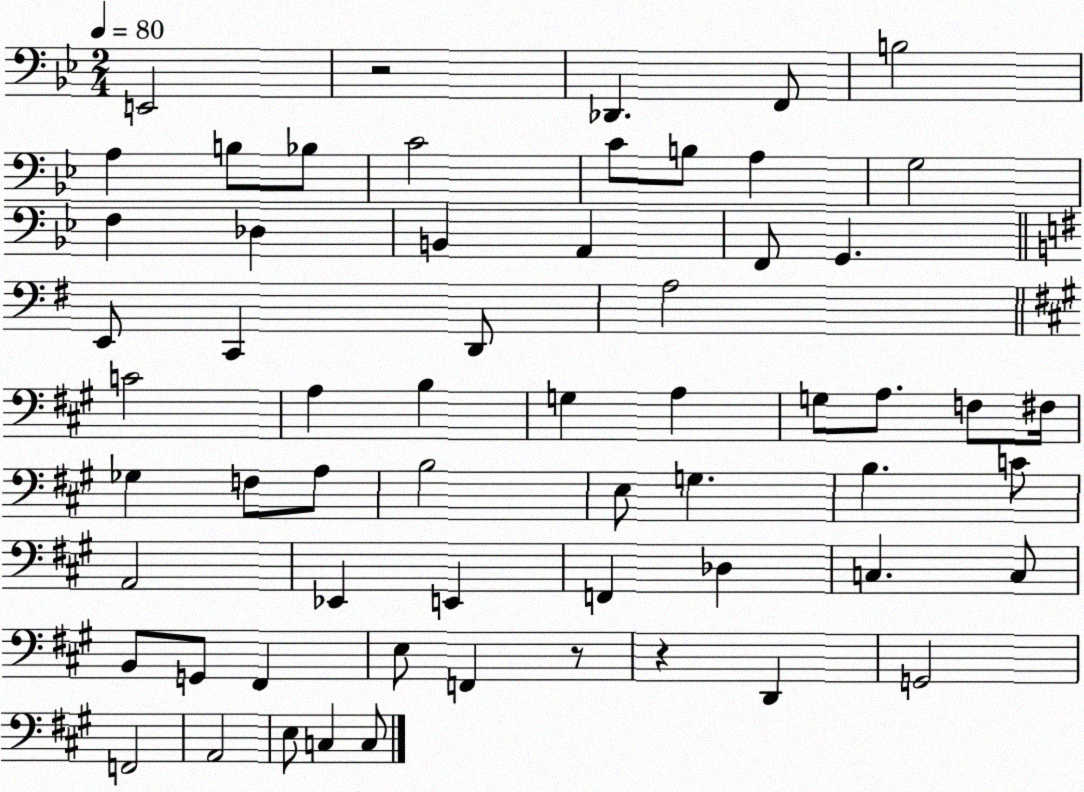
X:1
T:
M:2/4
L:1/8
Q:1/4=80
K:Bb clef=bass
=E,,4 | z4 | _D,,3 F,, | =B,4 |
A,2 =B, _B, | C4 | C =B, A,2 | G,4 |
F,2 _D,2 | =B,,2 A,,2 | F,, G,,3 ||
K:Em clef=bass
E,, C,,2 D,, | A,4 ||
K:A clef=bass
=C4 | A,2 B,2 | =G,2 A,2 | =G, A,3/2 =F, ^F,/2 |
_G,2 =F, A, | B,4 | E, =G,3 | B,3 =C |
A,,4 | _E,,2 =E,,2 | =F,,2 _D,2 | =C,3 =C, |
B,, =G,, F,,2 | E, =F,,2 z | z2 D,,2 | =G,,4 |
=F,,4 | A,,4 | E, =C,2 =C, |]